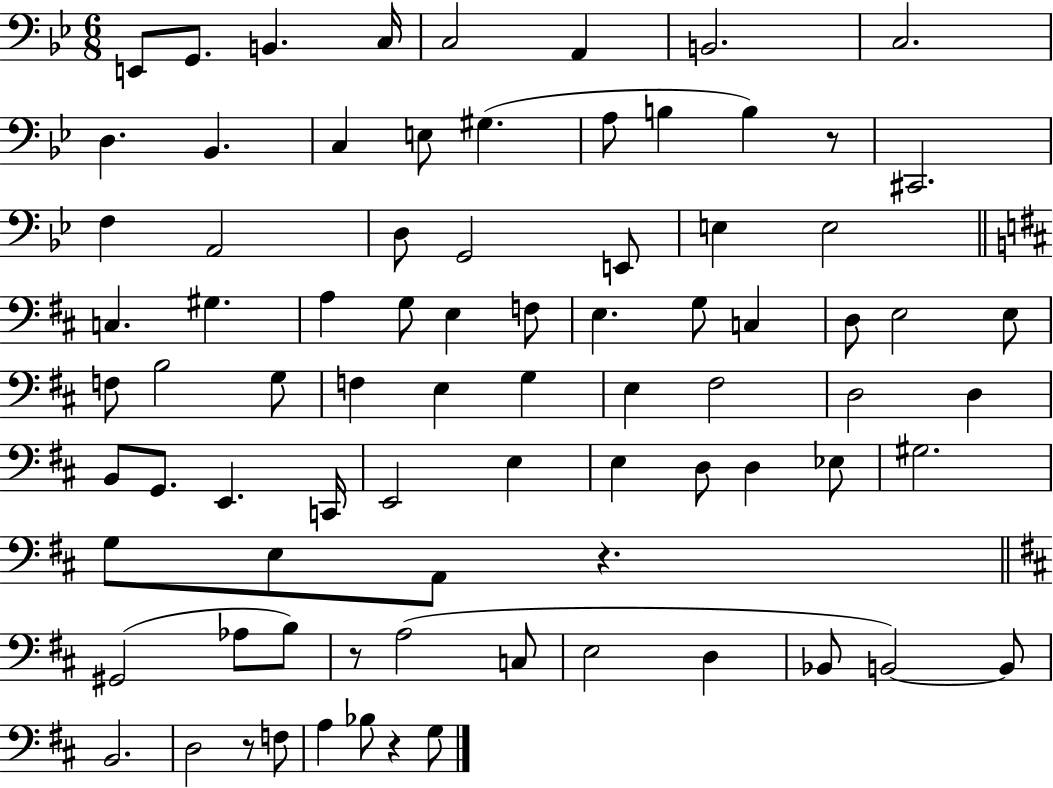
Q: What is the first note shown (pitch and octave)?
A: E2